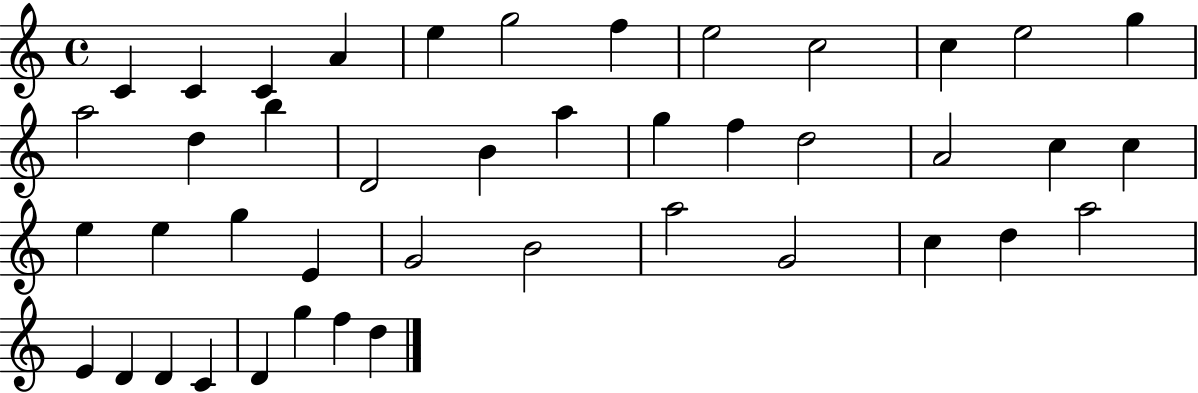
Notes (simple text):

C4/q C4/q C4/q A4/q E5/q G5/h F5/q E5/h C5/h C5/q E5/h G5/q A5/h D5/q B5/q D4/h B4/q A5/q G5/q F5/q D5/h A4/h C5/q C5/q E5/q E5/q G5/q E4/q G4/h B4/h A5/h G4/h C5/q D5/q A5/h E4/q D4/q D4/q C4/q D4/q G5/q F5/q D5/q